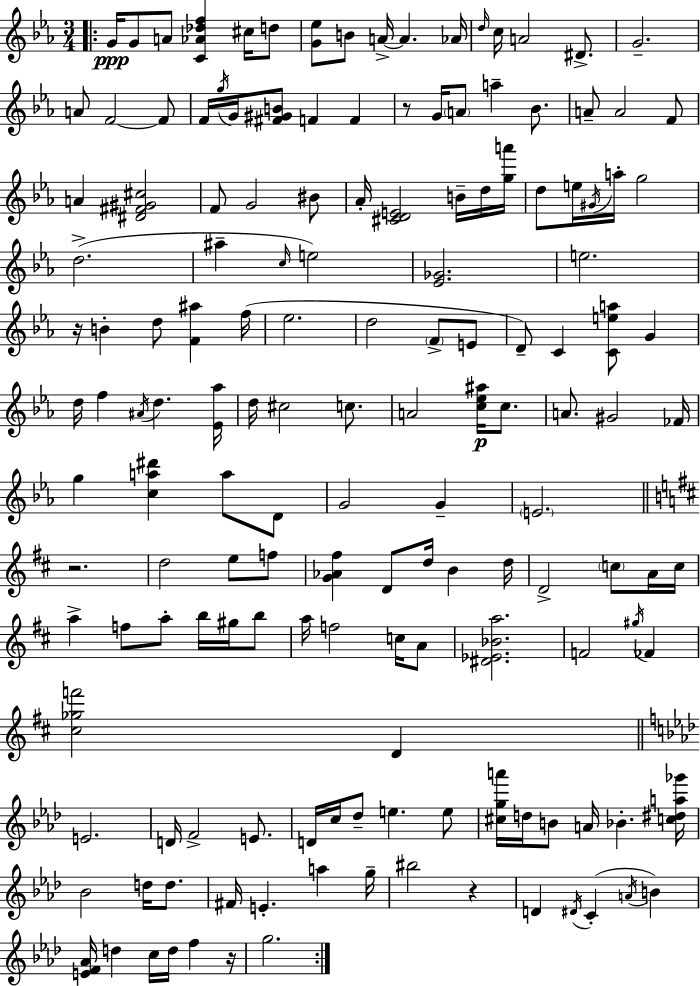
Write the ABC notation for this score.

X:1
T:
M:3/4
L:1/8
K:Cm
|: !ppp!G/2 G =A [C_A_df]2 ^c/2 =d | [Ge] =B !accent!=A/2- =A3 _A/2 | {d/2} c/2 =A4 !accent!^D3/2 | !tenuto!G6 |
=A F4- F | F/2 {/g/2} G/2 [^F^G=B] =F2 =F2 | z G/2 =A !tenuto!=a2 B3/2 | !tenuto!=A =A4 F |
=A2 [^D^F^G^c]4 | F G4 ^B | .A/2 [^CD=E]4 !tenuto!=B/2 d/2 [g=a']/2 | d =e/2 {/^G/2} .=a/2 =g4 |
(!accent!d6 | !tenuto!^a2 {c/2} =e4) | [E_G]6 | =e6 |
z/2 .=B2 d [F^a]2 (f/2 | e6 | d4 !accent!F =E | !tenuto!D) C2 [C=e=a] G2 |
d/2 f2 {/^A/2} d3 [E_a]/2 | d/2 ^c4 =c3/2 | =A4 !p![ce^a]/2 c3/2 | =A3/2 ^G4 _F/2 |
g2 [c=a^d']2 =a =D | G4 !tenuto!G2 | =E6 ||
K:D
z6 | d4 e =f | [G_Af]2 D d/2 B2 d/2 | !accent!D4 =c A/2 =c/2 |
!accent!a2 =f .a b/2 ^g/2 b | a/2 =f4 =c/2 A | [^D_E_Ba]6 | =F4 {/^g/2} _F2 |
[c_g=f']4 D2 ||
K:Fm
=E6 | =D/2 !accent!F4 =E3/2 | =D/2 c/2 !tenuto!_d =e3 =e | [^cg=a']/2 =d/2 =B =A/2 ._B3 [=c^d=a_g']/2 |
B4 =d/2 =d3/2 | ^F/2 .=E3 =a2 !tenuto!g/2 | ^b4 z2 | =D2 {/^D/2} (.C2 {/=A/2} =B2) |
[=EFA]/2 =d2 c/2 =d/2 f2 z/2 | g6 :|